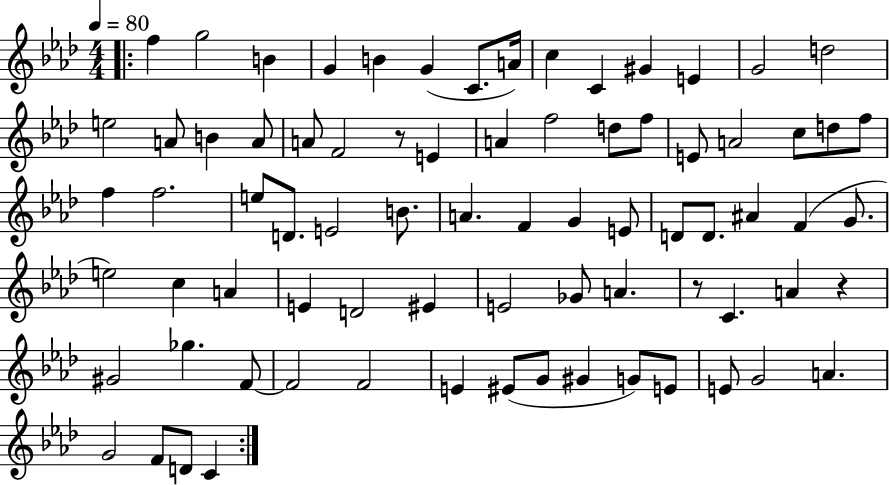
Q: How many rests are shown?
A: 3